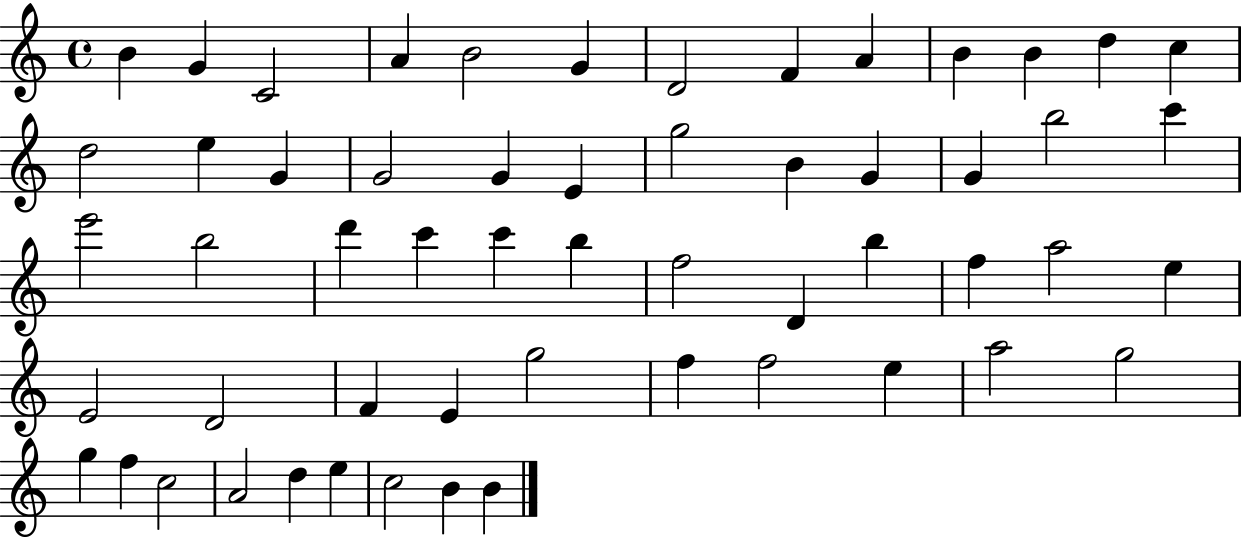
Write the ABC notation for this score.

X:1
T:
M:C
L:1/8
K:C
B2 G2 C4 | A2 B4 G2 | D4 F2 A2 | B2 B2 d2 c2 |
d4 e2 G2 | G4 G2 E2 | g4 B2 G2 | G2 b4 c'2 |
e'4 b4 | d'2 c'2 c'2 b2 | f4 D2 b2 | f2 a4 e2 |
E4 D4 | F2 E2 g4 | f2 f4 e2 | a4 g4 |
g2 f2 c4 | A4 d2 e2 | c4 B2 B2 |]